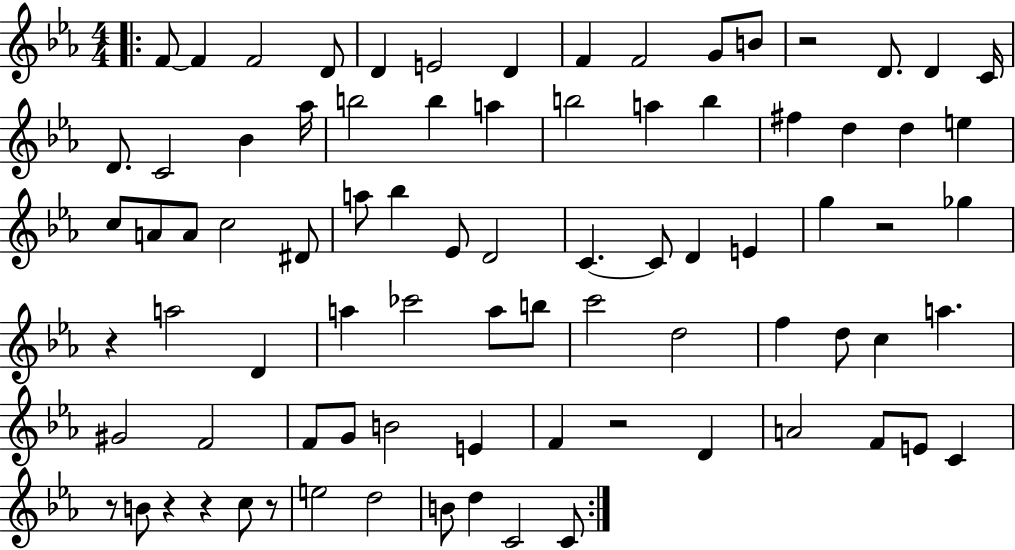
X:1
T:
M:4/4
L:1/8
K:Eb
|: F- F2 F4 D | D2 =E4 D2 | F2 F4 G =B | z4 D3/2 D2 C/2 |
D3/2 C4 B2 a/2 | =b4 =b2 =a2 | =b4 =a2 =b2 | ^f2 d2 d2 =e2 |
c =A =A c4 ^D | =a b2 E D4 | C3- C D2 =E2 | g2 z4 _g2 |
z2 =a4 D2 | =a2 _c'4 =a =b | c'4 d4 | f2 d c2 =a3 |
^G4 F4 | F G =B4 =E2 | F2 z4 D2 | =A4 F =E C2 |
z =B z2 z2 c z | =e4 d4 | =B d2 C4 C :|